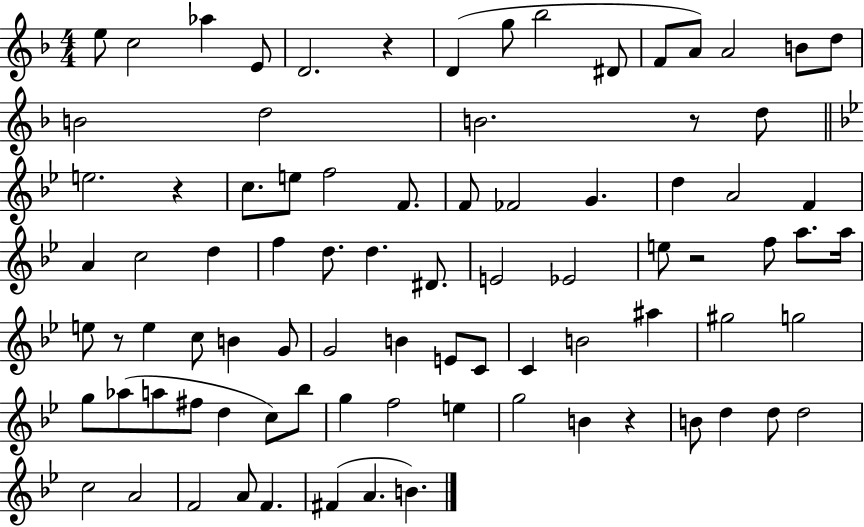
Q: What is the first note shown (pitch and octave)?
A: E5